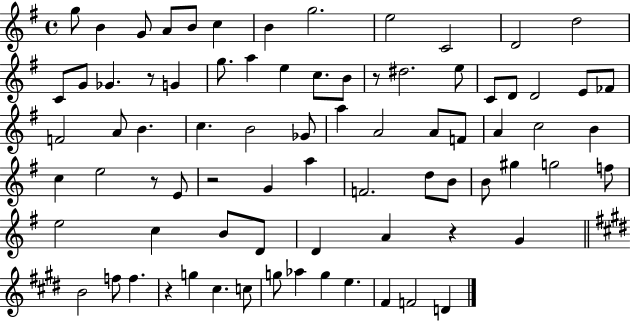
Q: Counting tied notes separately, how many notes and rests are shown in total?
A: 79